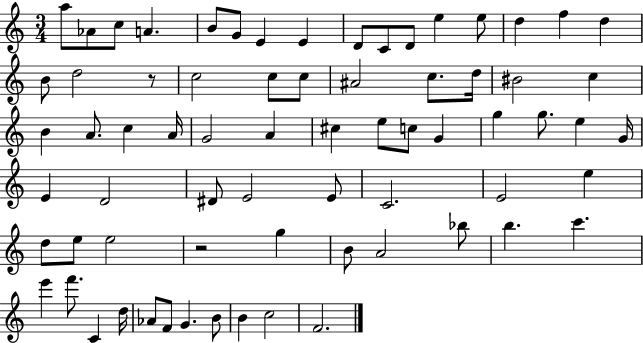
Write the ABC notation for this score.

X:1
T:
M:3/4
L:1/8
K:C
a _A c =A3 | B G E2 E2 | D C D e2 e | d2 f2 d2 |
B d4 z | c4 c c | ^A4 c3/2 d/2 | ^B4 c2 |
B2 A3/2 c2 A/2 | G4 A2 | ^c2 e =c G2 | g2 g3/2 e2 G/2 |
E2 D4 | ^D E4 E | C6 | E4 e2 |
d e e4 | z4 g2 | B A4 _b | b3 c'3 |
e'2 f'3/2 C2 d/2 | _A F G3 B | B2 c4 | F6 |]